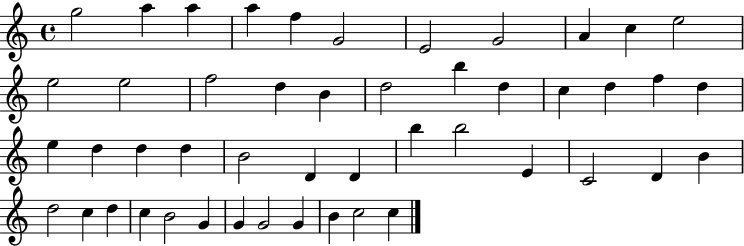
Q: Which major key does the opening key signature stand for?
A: C major